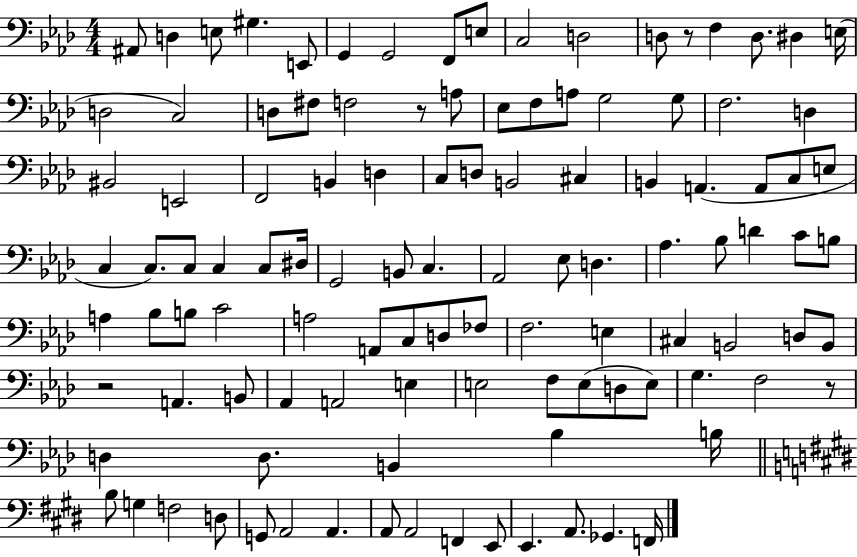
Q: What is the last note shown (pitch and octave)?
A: F2